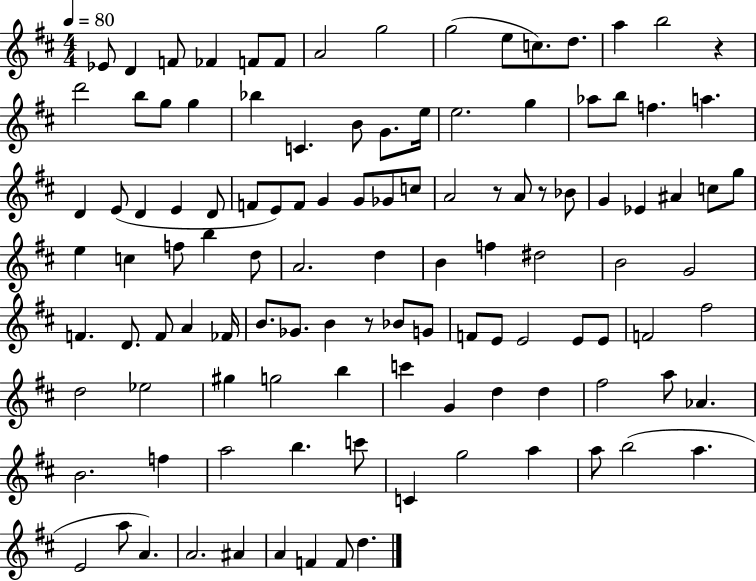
Eb4/e D4/q F4/e Fb4/q F4/e F4/e A4/h G5/h G5/h E5/e C5/e. D5/e. A5/q B5/h R/q D6/h B5/e G5/e G5/q Bb5/q C4/q. B4/e G4/e. E5/s E5/h. G5/q Ab5/e B5/e F5/q. A5/q. D4/q E4/e D4/q E4/q D4/e F4/e E4/e F4/e G4/q G4/e Gb4/e C5/e A4/h R/e A4/e R/e Bb4/e G4/q Eb4/q A#4/q C5/e G5/e E5/q C5/q F5/e B5/q D5/e A4/h. D5/q B4/q F5/q D#5/h B4/h G4/h F4/q. D4/e. F4/e A4/q Fb4/s B4/e. Gb4/e. B4/q R/e Bb4/e G4/e F4/e E4/e E4/h E4/e E4/e F4/h F#5/h D5/h Eb5/h G#5/q G5/h B5/q C6/q G4/q D5/q D5/q F#5/h A5/e Ab4/q. B4/h. F5/q A5/h B5/q. C6/e C4/q G5/h A5/q A5/e B5/h A5/q. E4/h A5/e A4/q. A4/h. A#4/q A4/q F4/q F4/e D5/q.